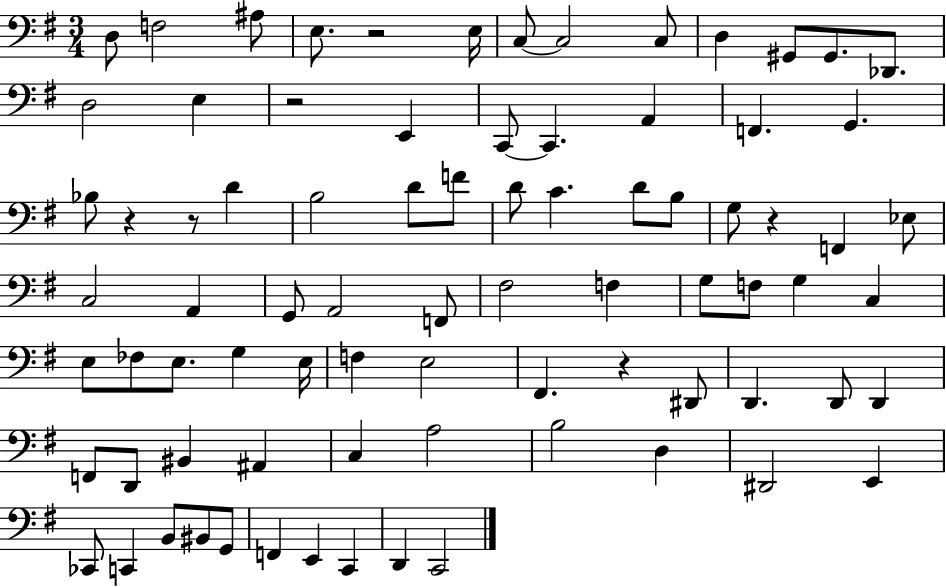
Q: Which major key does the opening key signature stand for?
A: G major